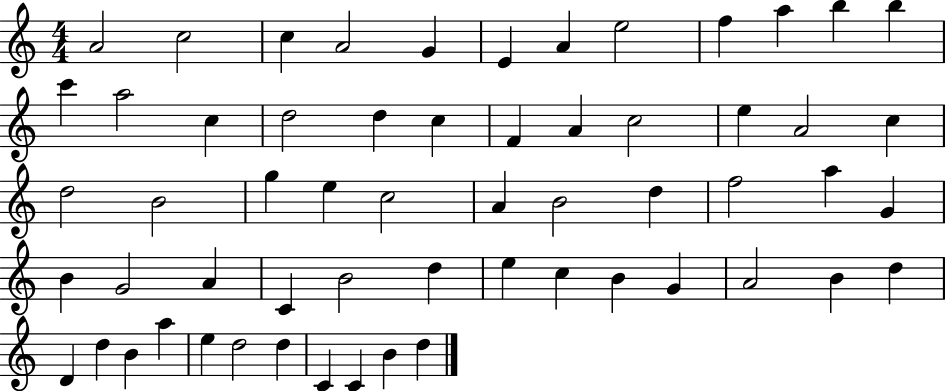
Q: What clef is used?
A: treble